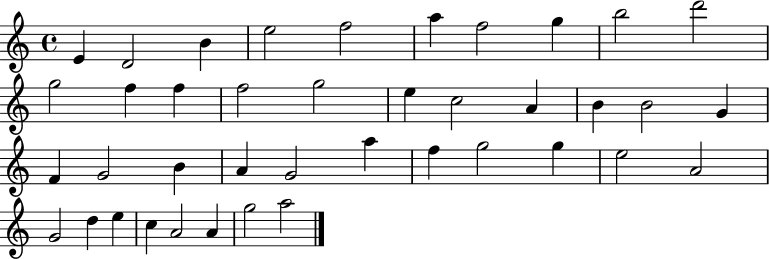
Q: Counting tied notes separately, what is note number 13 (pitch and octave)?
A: F5